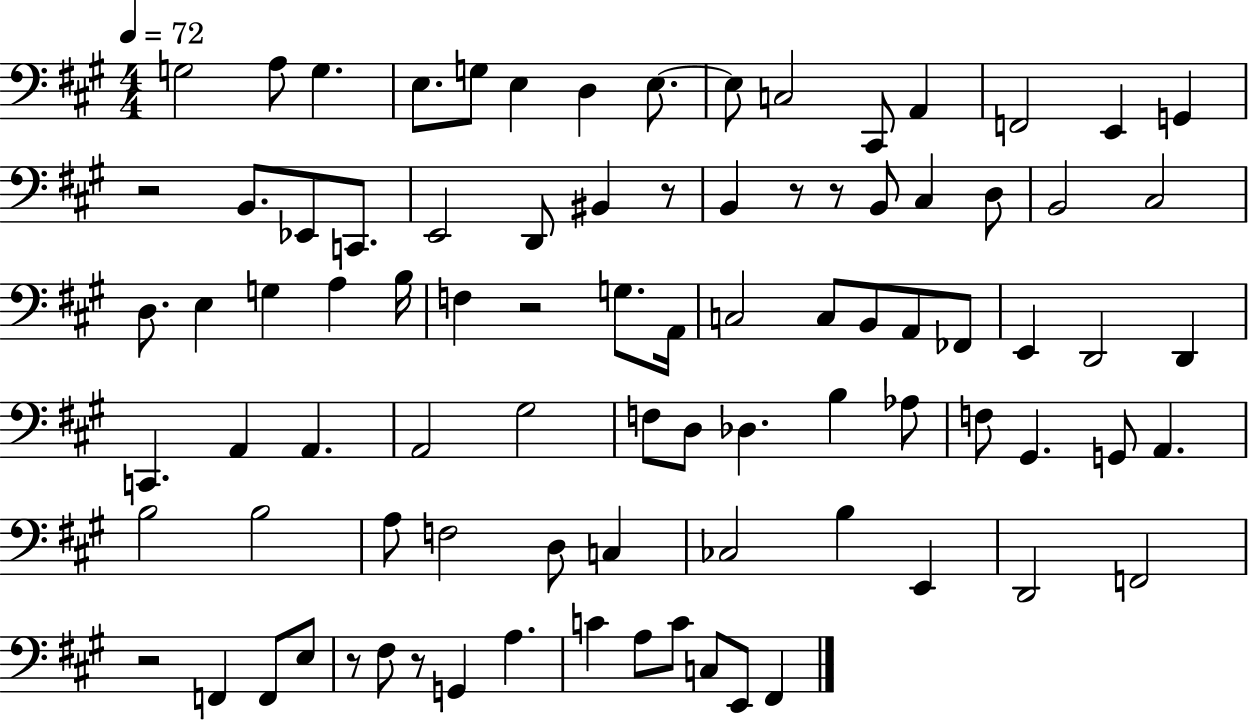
{
  \clef bass
  \numericTimeSignature
  \time 4/4
  \key a \major
  \tempo 4 = 72
  g2 a8 g4. | e8. g8 e4 d4 e8.~ | e8 c2 cis,8 a,4 | f,2 e,4 g,4 | \break r2 b,8. ees,8 c,8. | e,2 d,8 bis,4 r8 | b,4 r8 r8 b,8 cis4 d8 | b,2 cis2 | \break d8. e4 g4 a4 b16 | f4 r2 g8. a,16 | c2 c8 b,8 a,8 fes,8 | e,4 d,2 d,4 | \break c,4. a,4 a,4. | a,2 gis2 | f8 d8 des4. b4 aes8 | f8 gis,4. g,8 a,4. | \break b2 b2 | a8 f2 d8 c4 | ces2 b4 e,4 | d,2 f,2 | \break r2 f,4 f,8 e8 | r8 fis8 r8 g,4 a4. | c'4 a8 c'8 c8 e,8 fis,4 | \bar "|."
}